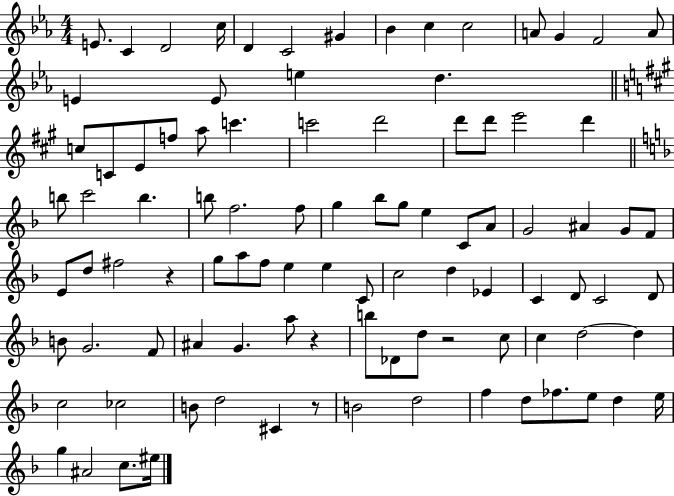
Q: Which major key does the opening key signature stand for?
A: Eb major